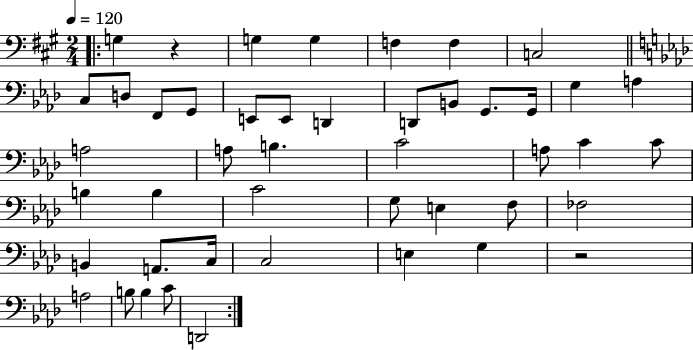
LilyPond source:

{
  \clef bass
  \numericTimeSignature
  \time 2/4
  \key a \major
  \tempo 4 = 120
  \repeat volta 2 { \bar ".|:" g4 r4 | g4 g4 | f4 f4 | c2 | \break \bar "||" \break \key aes \major c8 d8 f,8 g,8 | e,8 e,8 d,4 | d,8 b,8 g,8. g,16 | g4 a4 | \break a2 | a8 b4. | c'2 | a8 c'4 c'8 | \break b4 b4 | c'2 | g8 e4 f8 | fes2 | \break b,4 a,8. c16 | c2 | e4 g4 | r2 | \break a2 | b8 b4 c'8 | d,2 | }
}